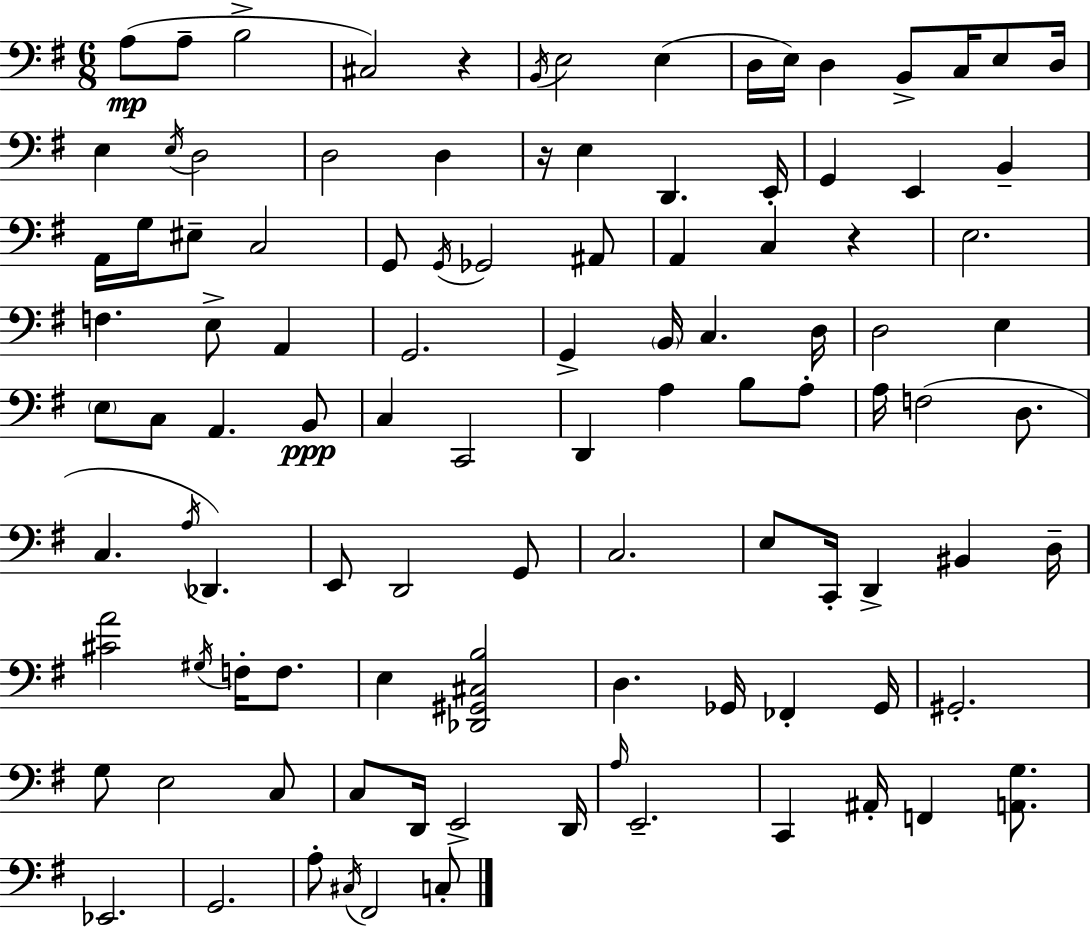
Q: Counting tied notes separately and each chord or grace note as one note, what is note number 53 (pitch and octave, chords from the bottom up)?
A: D2